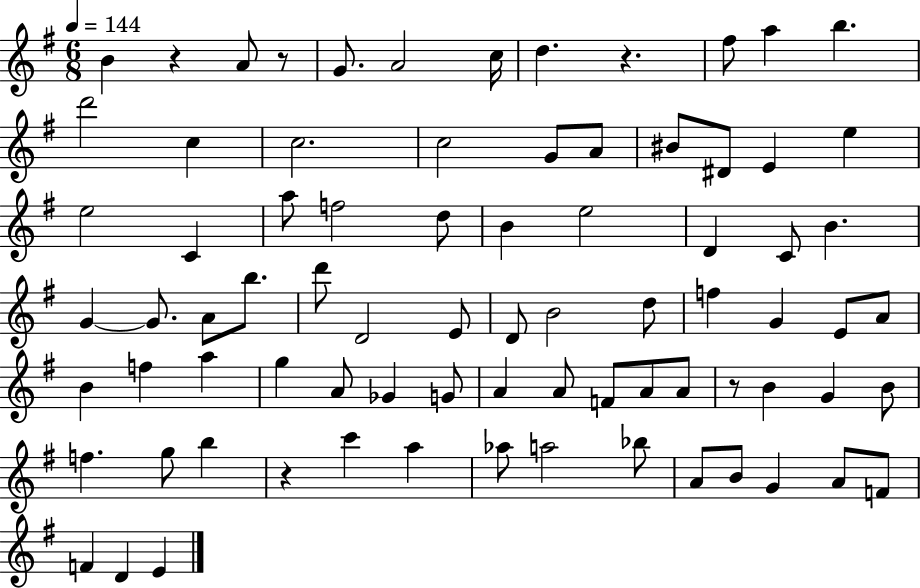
X:1
T:
M:6/8
L:1/8
Q:1/4=144
K:G
B2 z2 A z | G3/2 A4 c/2 | d3 z3 | f a2 b3 |
d'4 c2 | c6 | c4 G A | ^B ^D E2 e2 |
e4 C2 | a =f4 d | B2 e4 | D2 C B3 |
G2- G3/2 A b3/2 | d' D4 E | D B4 d | =f2 G2 E A |
B2 =f2 a2 | g2 A _G2 =G | A2 A =F A A | z B2 G2 B |
=f3 g b2 | z2 c'2 a2 | _a =a4 _b | A B G2 A =F |
=F2 D2 E2 |]